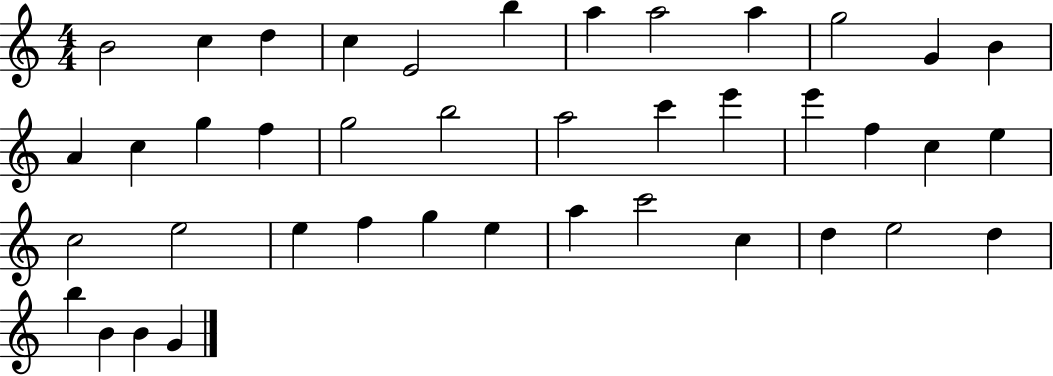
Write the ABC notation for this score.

X:1
T:
M:4/4
L:1/8
K:C
B4 c2 d2 | c2 E4 b2 | a2 a4 a2 | g4 G2 B2 |
A2 c2 g2 f2 | g4 b4 | a4 c'2 e'2 | e'2 f2 c2 e2 |
c4 e4 | e2 f2 g2 e2 | a2 c'4 c2 | d2 e4 d2 |
b2 B2 B2 G2 |]